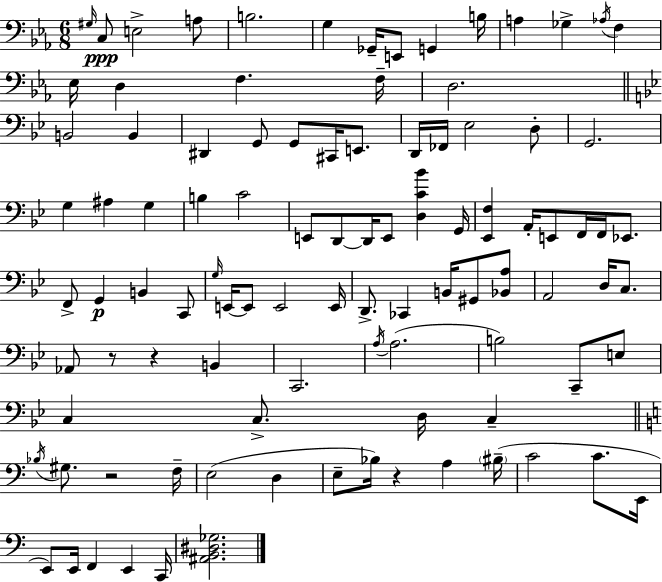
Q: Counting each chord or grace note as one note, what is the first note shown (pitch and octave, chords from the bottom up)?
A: G#3